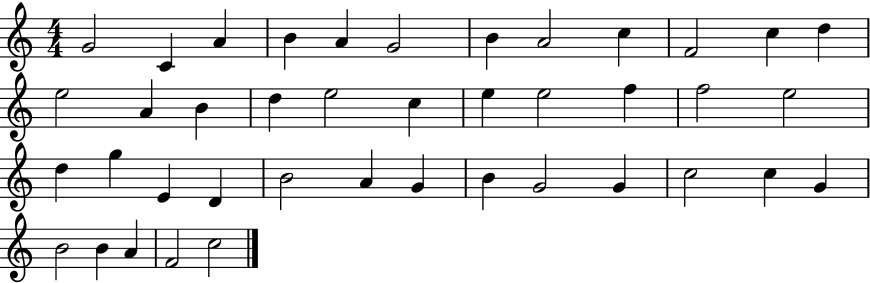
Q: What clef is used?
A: treble